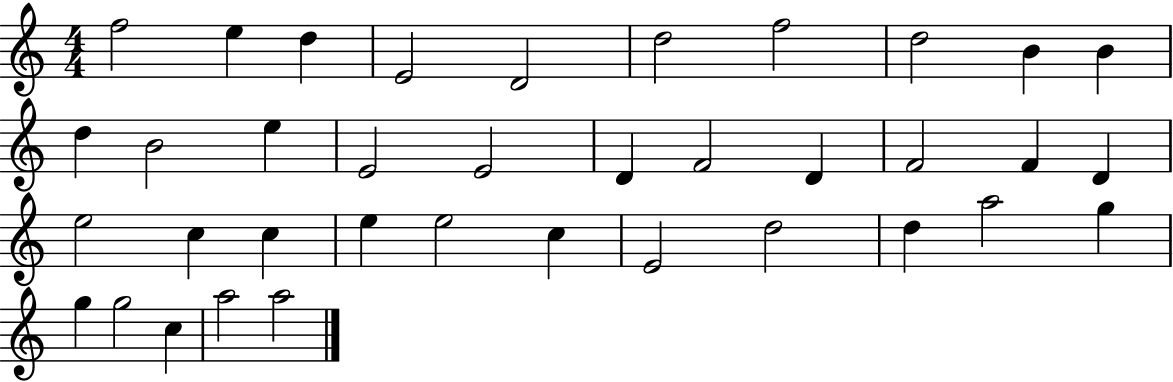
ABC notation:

X:1
T:
M:4/4
L:1/8
K:C
f4 e2 d2 | E4 D4 | d4 f4 | d4 B2 B2 |
d2 B4 e2 | E4 E4 | D2 F4 D2 | F4 F2 D2 |
e4 c2 c2 | e2 e4 c2 | E4 d4 | d2 a4 g2 |
g2 g4 c2 | a4 a4 |]